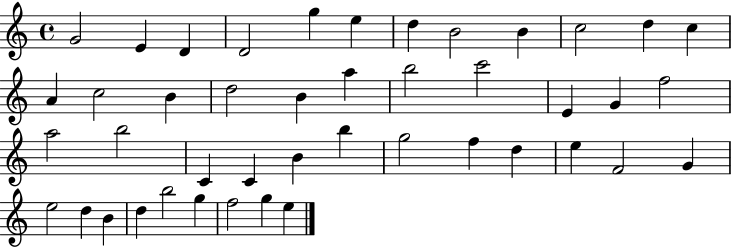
{
  \clef treble
  \time 4/4
  \defaultTimeSignature
  \key c \major
  g'2 e'4 d'4 | d'2 g''4 e''4 | d''4 b'2 b'4 | c''2 d''4 c''4 | \break a'4 c''2 b'4 | d''2 b'4 a''4 | b''2 c'''2 | e'4 g'4 f''2 | \break a''2 b''2 | c'4 c'4 b'4 b''4 | g''2 f''4 d''4 | e''4 f'2 g'4 | \break e''2 d''4 b'4 | d''4 b''2 g''4 | f''2 g''4 e''4 | \bar "|."
}